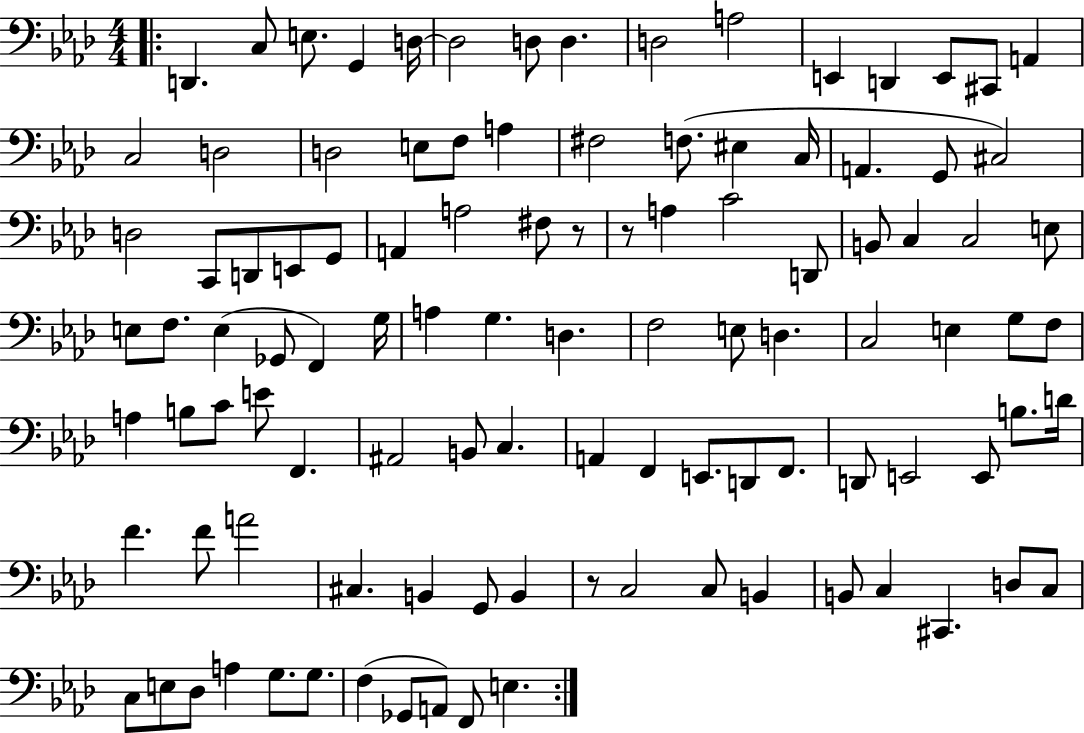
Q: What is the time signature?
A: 4/4